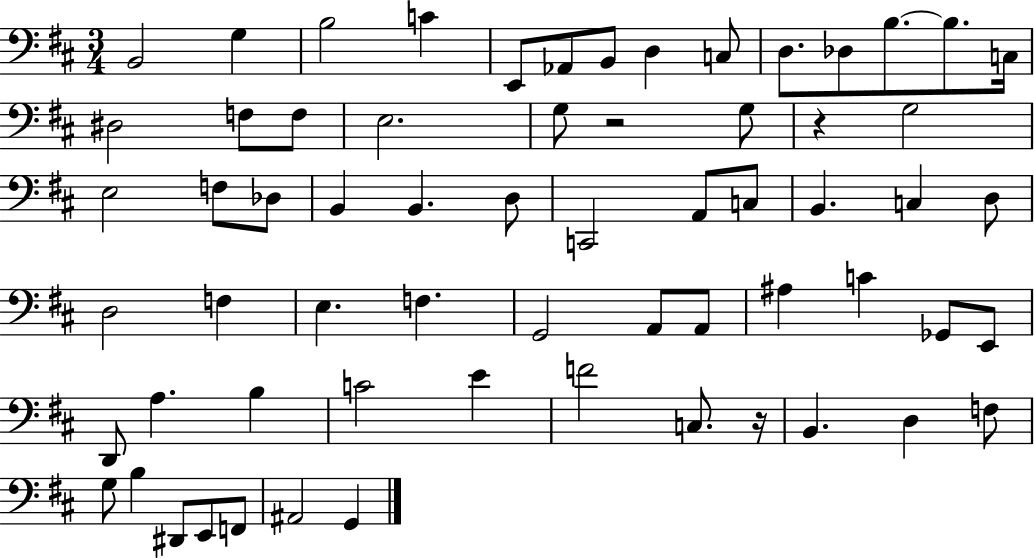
B2/h G3/q B3/h C4/q E2/e Ab2/e B2/e D3/q C3/e D3/e. Db3/e B3/e. B3/e. C3/s D#3/h F3/e F3/e E3/h. G3/e R/h G3/e R/q G3/h E3/h F3/e Db3/e B2/q B2/q. D3/e C2/h A2/e C3/e B2/q. C3/q D3/e D3/h F3/q E3/q. F3/q. G2/h A2/e A2/e A#3/q C4/q Gb2/e E2/e D2/e A3/q. B3/q C4/h E4/q F4/h C3/e. R/s B2/q. D3/q F3/e G3/e B3/q D#2/e E2/e F2/e A#2/h G2/q